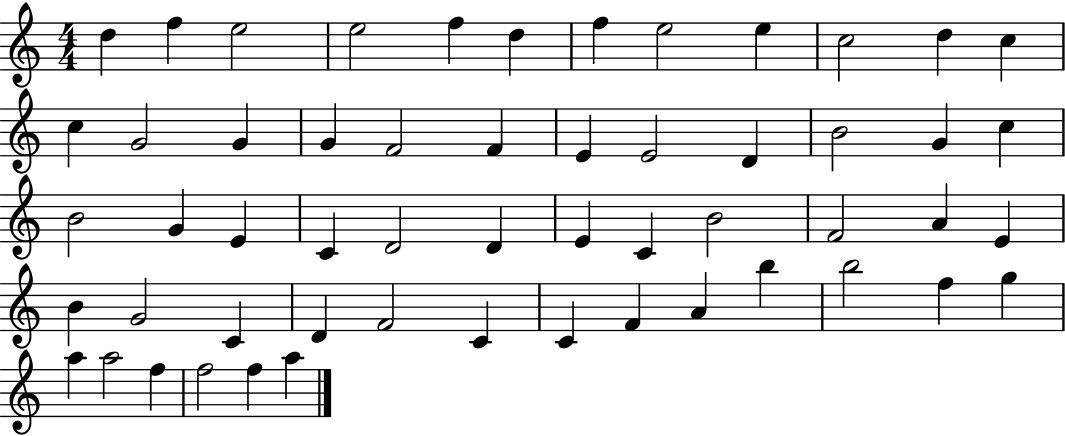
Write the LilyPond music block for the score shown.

{
  \clef treble
  \numericTimeSignature
  \time 4/4
  \key c \major
  d''4 f''4 e''2 | e''2 f''4 d''4 | f''4 e''2 e''4 | c''2 d''4 c''4 | \break c''4 g'2 g'4 | g'4 f'2 f'4 | e'4 e'2 d'4 | b'2 g'4 c''4 | \break b'2 g'4 e'4 | c'4 d'2 d'4 | e'4 c'4 b'2 | f'2 a'4 e'4 | \break b'4 g'2 c'4 | d'4 f'2 c'4 | c'4 f'4 a'4 b''4 | b''2 f''4 g''4 | \break a''4 a''2 f''4 | f''2 f''4 a''4 | \bar "|."
}